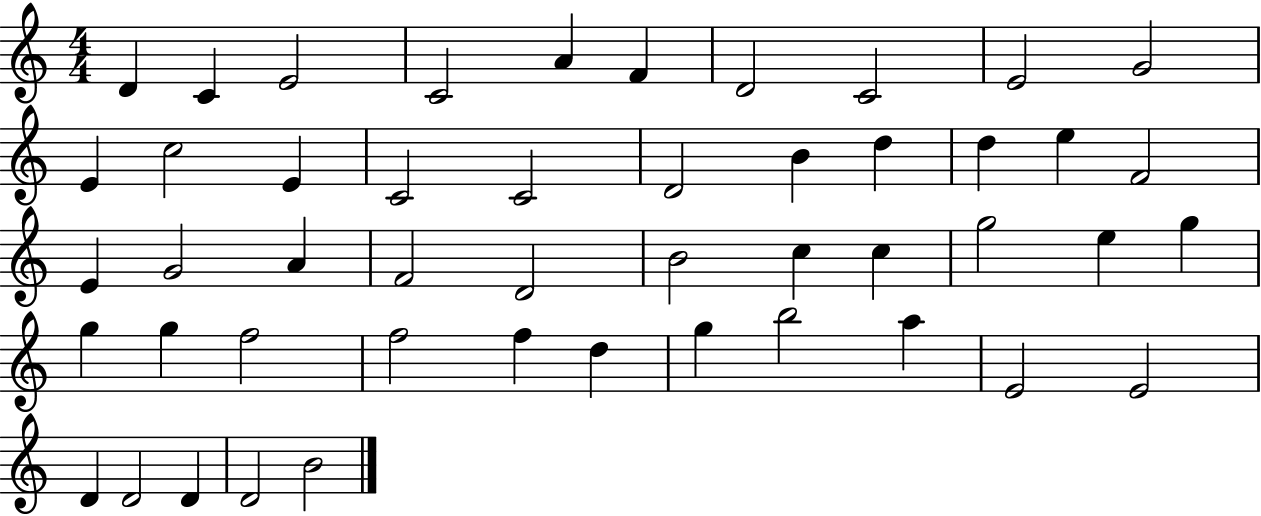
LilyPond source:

{
  \clef treble
  \numericTimeSignature
  \time 4/4
  \key c \major
  d'4 c'4 e'2 | c'2 a'4 f'4 | d'2 c'2 | e'2 g'2 | \break e'4 c''2 e'4 | c'2 c'2 | d'2 b'4 d''4 | d''4 e''4 f'2 | \break e'4 g'2 a'4 | f'2 d'2 | b'2 c''4 c''4 | g''2 e''4 g''4 | \break g''4 g''4 f''2 | f''2 f''4 d''4 | g''4 b''2 a''4 | e'2 e'2 | \break d'4 d'2 d'4 | d'2 b'2 | \bar "|."
}